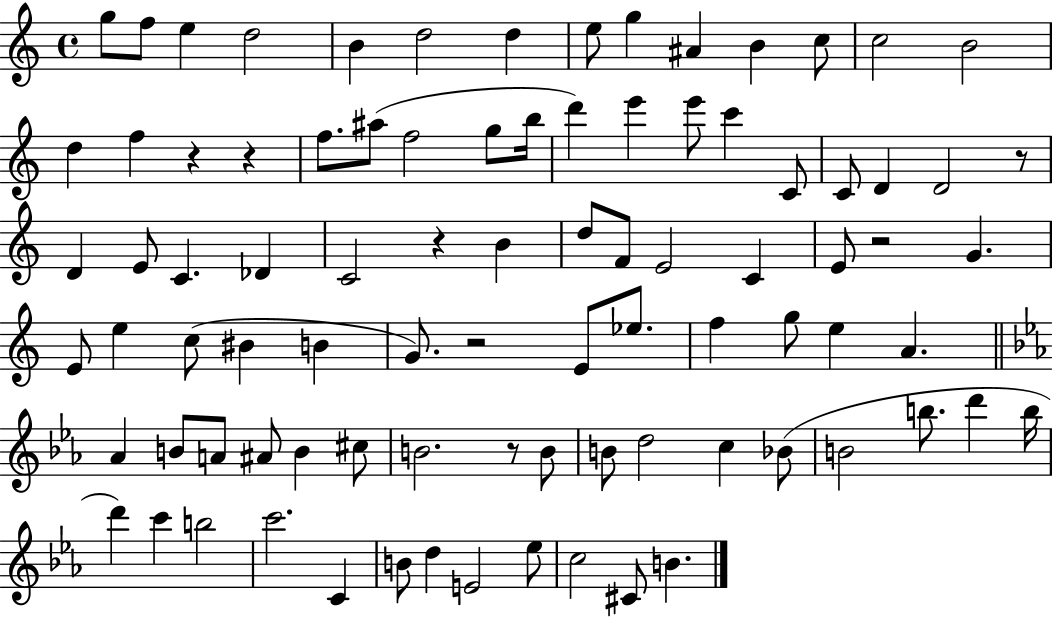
{
  \clef treble
  \time 4/4
  \defaultTimeSignature
  \key c \major
  g''8 f''8 e''4 d''2 | b'4 d''2 d''4 | e''8 g''4 ais'4 b'4 c''8 | c''2 b'2 | \break d''4 f''4 r4 r4 | f''8. ais''8( f''2 g''8 b''16 | d'''4) e'''4 e'''8 c'''4 c'8 | c'8 d'4 d'2 r8 | \break d'4 e'8 c'4. des'4 | c'2 r4 b'4 | d''8 f'8 e'2 c'4 | e'8 r2 g'4. | \break e'8 e''4 c''8( bis'4 b'4 | g'8.) r2 e'8 ees''8. | f''4 g''8 e''4 a'4. | \bar "||" \break \key ees \major aes'4 b'8 a'8 ais'8 b'4 cis''8 | b'2. r8 b'8 | b'8 d''2 c''4 bes'8( | b'2 b''8. d'''4 b''16 | \break d'''4) c'''4 b''2 | c'''2. c'4 | b'8 d''4 e'2 ees''8 | c''2 cis'8 b'4. | \break \bar "|."
}